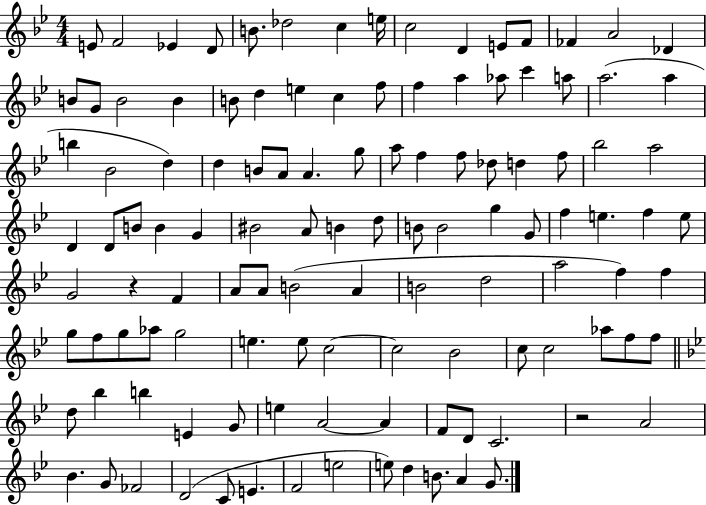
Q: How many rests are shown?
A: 2